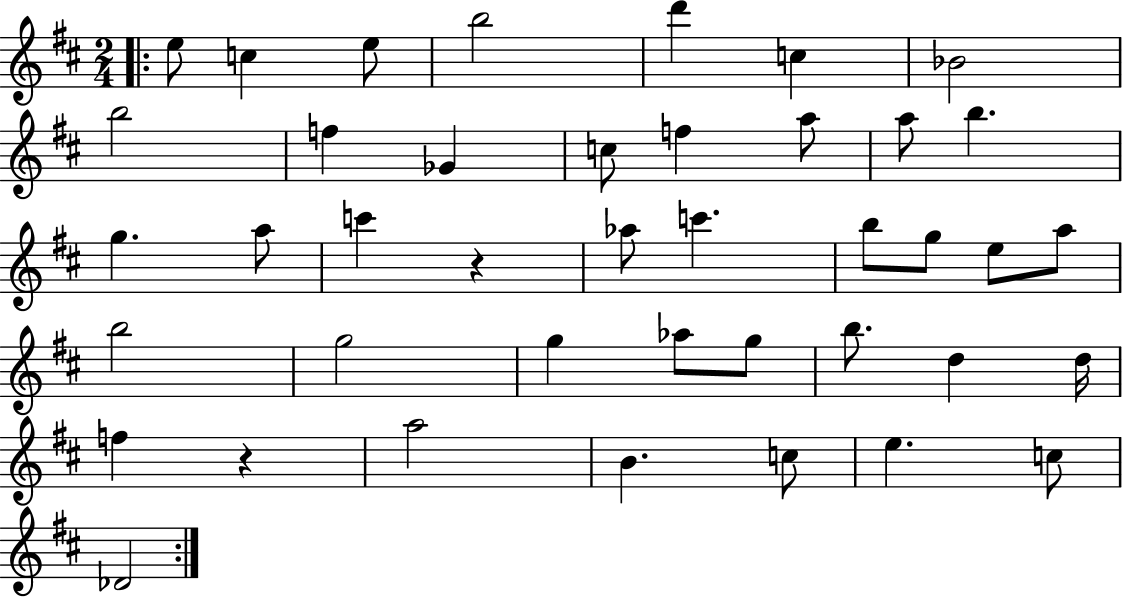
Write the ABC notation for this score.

X:1
T:
M:2/4
L:1/8
K:D
|: e =c2 e | b4 | d'2 =c2 | _B4 |
b4 | =f2 _G2 | =c =f2 a | a b3 |
g3 a | =c'2 z2 | _a =c'3 | b g e a |
b4 | g4 | g2 _a g | b3/2 d2 d/2 |
=f2 z2 | a4 | B3 =c | e3 =c |
_D4 :|